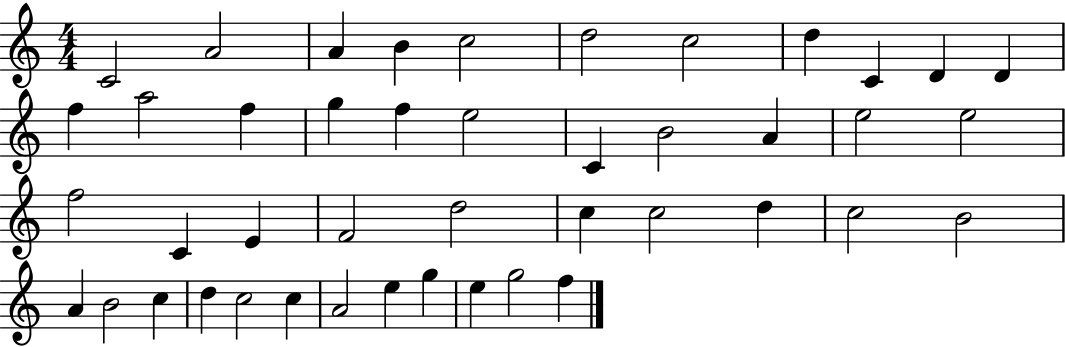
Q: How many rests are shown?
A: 0